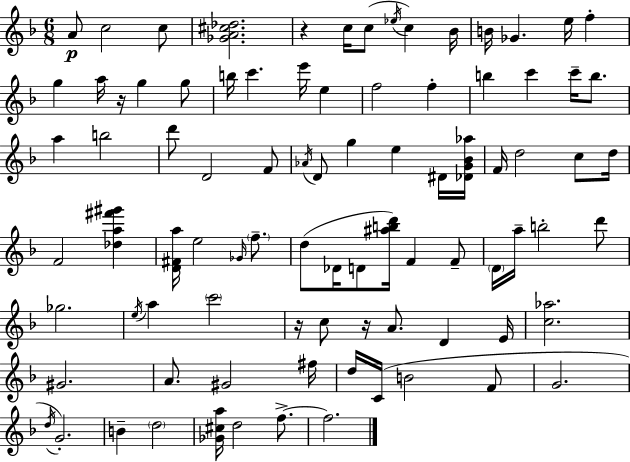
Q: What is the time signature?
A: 6/8